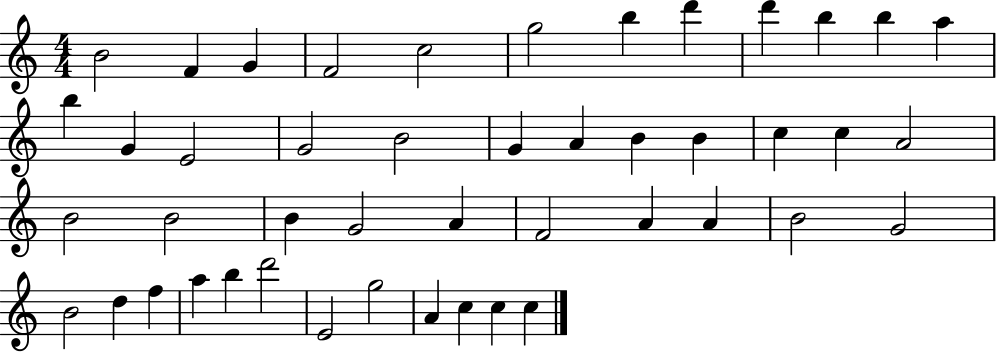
{
  \clef treble
  \numericTimeSignature
  \time 4/4
  \key c \major
  b'2 f'4 g'4 | f'2 c''2 | g''2 b''4 d'''4 | d'''4 b''4 b''4 a''4 | \break b''4 g'4 e'2 | g'2 b'2 | g'4 a'4 b'4 b'4 | c''4 c''4 a'2 | \break b'2 b'2 | b'4 g'2 a'4 | f'2 a'4 a'4 | b'2 g'2 | \break b'2 d''4 f''4 | a''4 b''4 d'''2 | e'2 g''2 | a'4 c''4 c''4 c''4 | \break \bar "|."
}